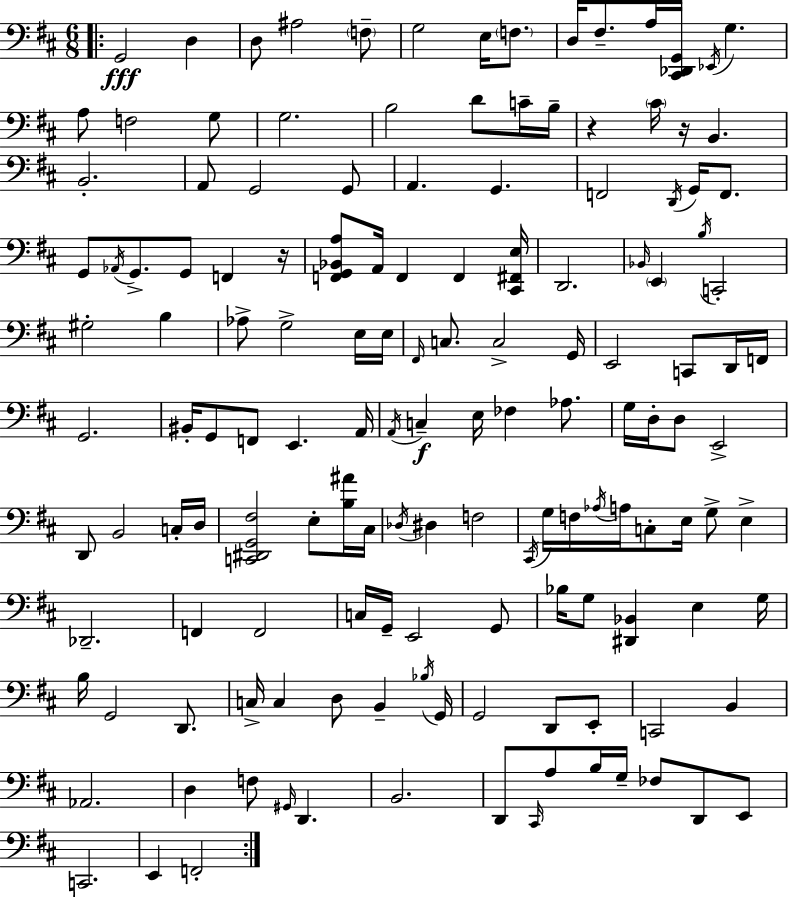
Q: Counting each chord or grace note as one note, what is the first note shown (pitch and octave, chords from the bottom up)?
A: G2